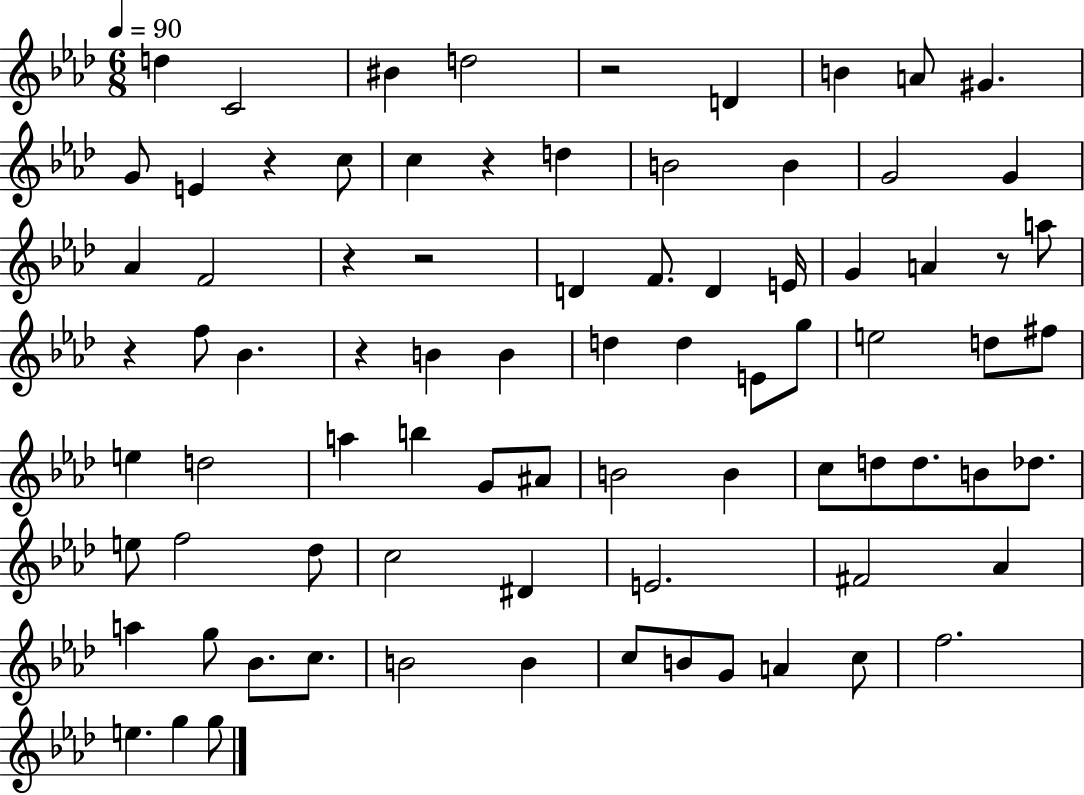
{
  \clef treble
  \numericTimeSignature
  \time 6/8
  \key aes \major
  \tempo 4 = 90
  d''4 c'2 | bis'4 d''2 | r2 d'4 | b'4 a'8 gis'4. | \break g'8 e'4 r4 c''8 | c''4 r4 d''4 | b'2 b'4 | g'2 g'4 | \break aes'4 f'2 | r4 r2 | d'4 f'8. d'4 e'16 | g'4 a'4 r8 a''8 | \break r4 f''8 bes'4. | r4 b'4 b'4 | d''4 d''4 e'8 g''8 | e''2 d''8 fis''8 | \break e''4 d''2 | a''4 b''4 g'8 ais'8 | b'2 b'4 | c''8 d''8 d''8. b'8 des''8. | \break e''8 f''2 des''8 | c''2 dis'4 | e'2. | fis'2 aes'4 | \break a''4 g''8 bes'8. c''8. | b'2 b'4 | c''8 b'8 g'8 a'4 c''8 | f''2. | \break e''4. g''4 g''8 | \bar "|."
}